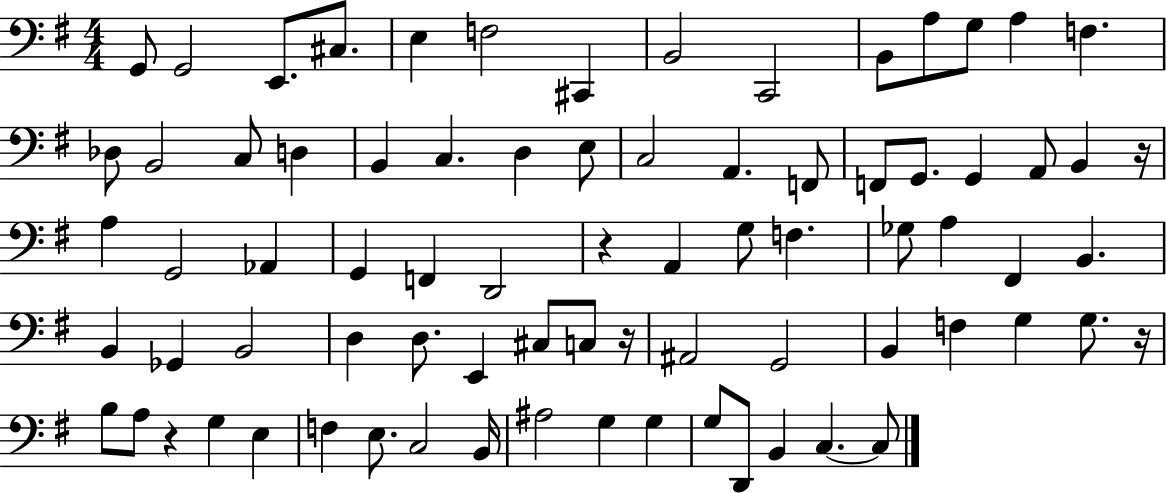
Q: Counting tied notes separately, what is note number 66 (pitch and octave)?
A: A#3